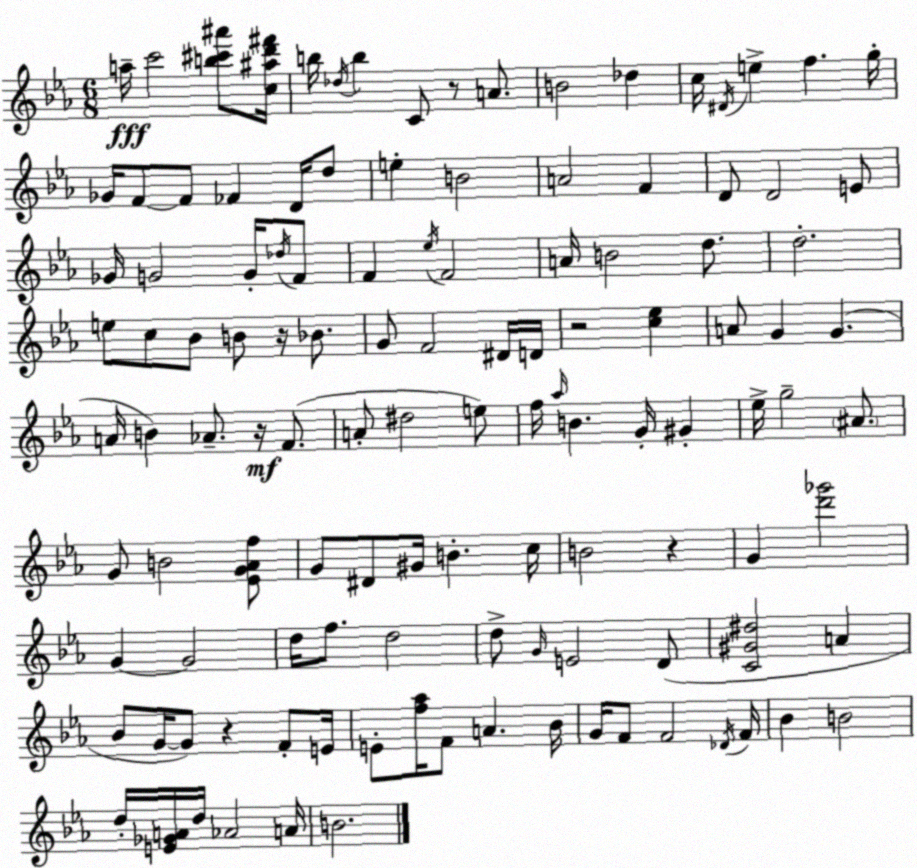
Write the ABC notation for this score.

X:1
T:
M:6/8
L:1/8
K:Eb
!fff!!tenuto!=a/2 c'4 [=b^c'^a'] [=c^ad'^f']/2 | =b/2 {/_d/2} =b2 C z =A3/2 | =B4 _d2 | c/2 {/^D/2} !accent!=e2 f3 .g/2 |
_G/2 F- F _F2 D/2 d | .=e2 =B4 | =A4 F2 | D D4 =E |
_G/2 =G4 .=G/2 {/_d/2} F | F2 {/e/2} F4 | =A/2 =B4 d3/2 | .d6 |
=e c B =B z/2 _B3/2 | G F4 ^D/2 =D/2 | z4 [ce]2 | =A G2 (G3 |
=A/2 =B2) !tenuto!_A3/2 !mf!z/2 (F3/2 | .=A ^d4 =e) | f/2 {a/2} =B3 .G/2 .^G2 | !accent!e/2 !tenuto!g4 ^A3/2 |
G =B4 [EGAf] | G ^D ^G/2 .=B3 c/2 | =B4 z2 | G2 [d'_g']4 |
G2- G4 | d/2 f3/2 d4 | !accent!d {G/2} =E4 (D | [C^G^d]4 =A2 |
B G/2- G) z2 .F =E/2 | .=E [fa]/2 F =A3 B/2 | G/2 F F4 {/_D/2} F/2 | B2 =B4 |
.d/2 [=E_G=A]/2 d/2 _A4 =A/2 | =B6 |]